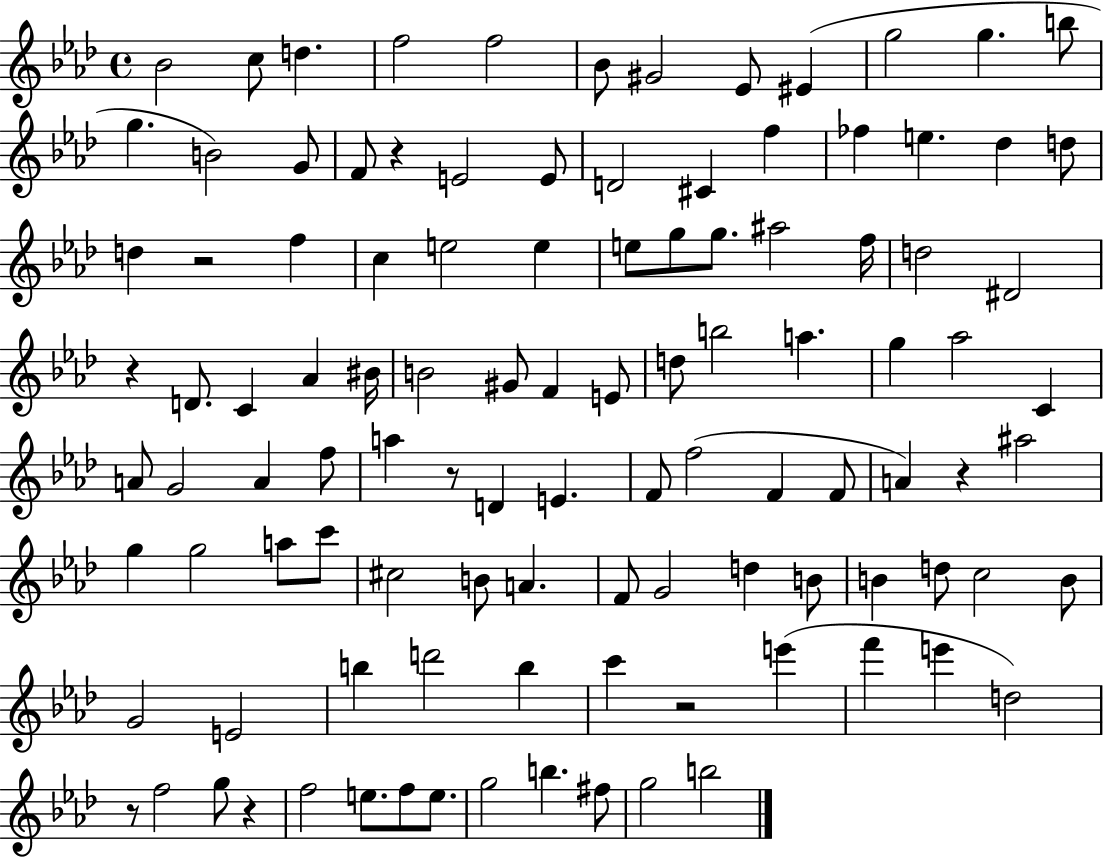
{
  \clef treble
  \time 4/4
  \defaultTimeSignature
  \key aes \major
  bes'2 c''8 d''4. | f''2 f''2 | bes'8 gis'2 ees'8 eis'4( | g''2 g''4. b''8 | \break g''4. b'2) g'8 | f'8 r4 e'2 e'8 | d'2 cis'4 f''4 | fes''4 e''4. des''4 d''8 | \break d''4 r2 f''4 | c''4 e''2 e''4 | e''8 g''8 g''8. ais''2 f''16 | d''2 dis'2 | \break r4 d'8. c'4 aes'4 bis'16 | b'2 gis'8 f'4 e'8 | d''8 b''2 a''4. | g''4 aes''2 c'4 | \break a'8 g'2 a'4 f''8 | a''4 r8 d'4 e'4. | f'8 f''2( f'4 f'8 | a'4) r4 ais''2 | \break g''4 g''2 a''8 c'''8 | cis''2 b'8 a'4. | f'8 g'2 d''4 b'8 | b'4 d''8 c''2 b'8 | \break g'2 e'2 | b''4 d'''2 b''4 | c'''4 r2 e'''4( | f'''4 e'''4 d''2) | \break r8 f''2 g''8 r4 | f''2 e''8. f''8 e''8. | g''2 b''4. fis''8 | g''2 b''2 | \break \bar "|."
}